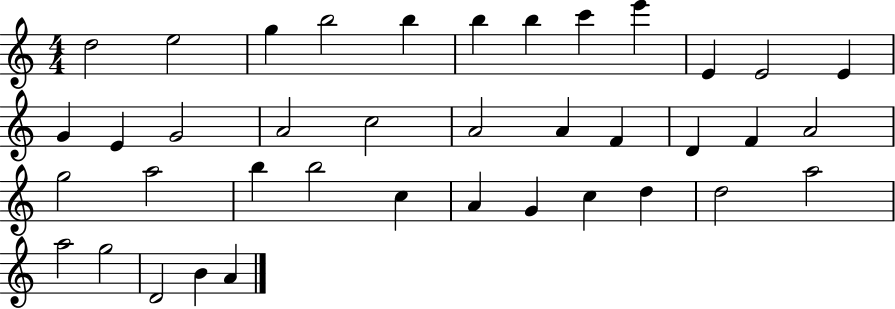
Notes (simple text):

D5/h E5/h G5/q B5/h B5/q B5/q B5/q C6/q E6/q E4/q E4/h E4/q G4/q E4/q G4/h A4/h C5/h A4/h A4/q F4/q D4/q F4/q A4/h G5/h A5/h B5/q B5/h C5/q A4/q G4/q C5/q D5/q D5/h A5/h A5/h G5/h D4/h B4/q A4/q